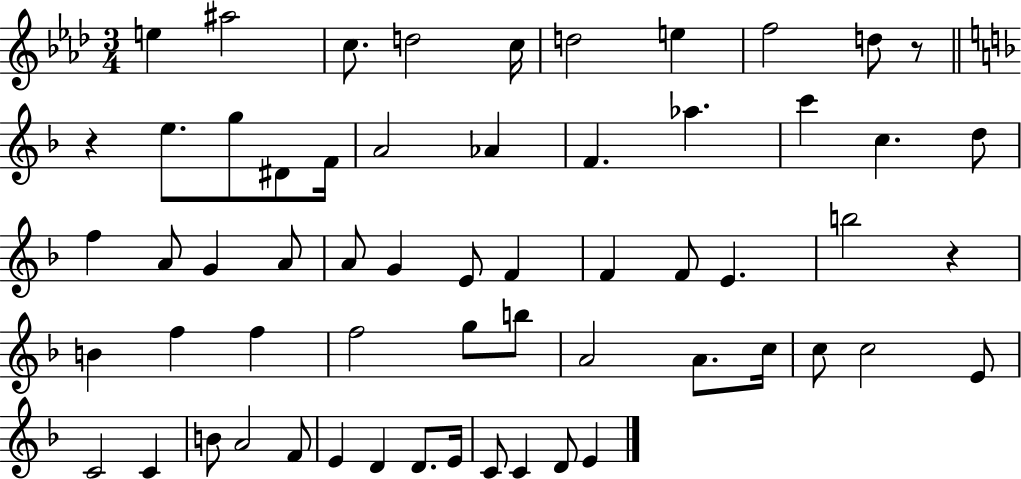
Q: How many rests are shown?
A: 3